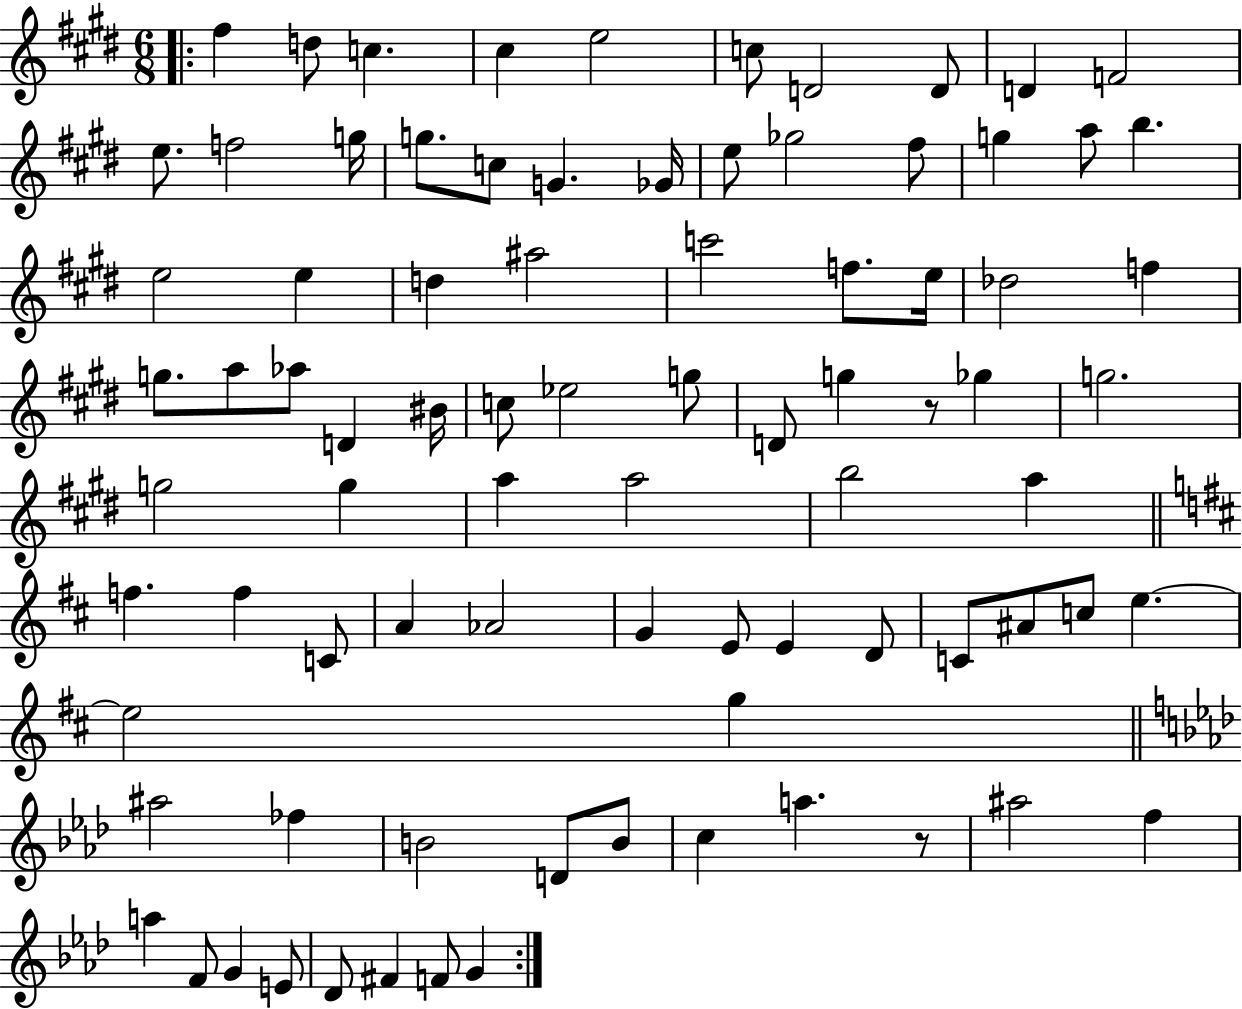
{
  \clef treble
  \numericTimeSignature
  \time 6/8
  \key e \major
  \repeat volta 2 { \bar ".|:" fis''4 d''8 c''4. | cis''4 e''2 | c''8 d'2 d'8 | d'4 f'2 | \break e''8. f''2 g''16 | g''8. c''8 g'4. ges'16 | e''8 ges''2 fis''8 | g''4 a''8 b''4. | \break e''2 e''4 | d''4 ais''2 | c'''2 f''8. e''16 | des''2 f''4 | \break g''8. a''8 aes''8 d'4 bis'16 | c''8 ees''2 g''8 | d'8 g''4 r8 ges''4 | g''2. | \break g''2 g''4 | a''4 a''2 | b''2 a''4 | \bar "||" \break \key d \major f''4. f''4 c'8 | a'4 aes'2 | g'4 e'8 e'4 d'8 | c'8 ais'8 c''8 e''4.~ | \break e''2 g''4 | \bar "||" \break \key aes \major ais''2 fes''4 | b'2 d'8 b'8 | c''4 a''4. r8 | ais''2 f''4 | \break a''4 f'8 g'4 e'8 | des'8 fis'4 f'8 g'4 | }
}